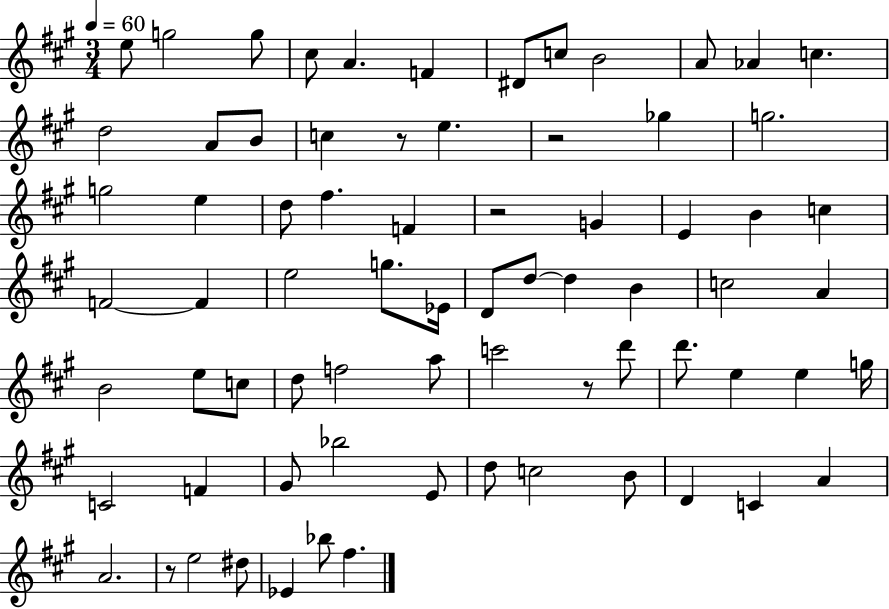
{
  \clef treble
  \numericTimeSignature
  \time 3/4
  \key a \major
  \tempo 4 = 60
  e''8 g''2 g''8 | cis''8 a'4. f'4 | dis'8 c''8 b'2 | a'8 aes'4 c''4. | \break d''2 a'8 b'8 | c''4 r8 e''4. | r2 ges''4 | g''2. | \break g''2 e''4 | d''8 fis''4. f'4 | r2 g'4 | e'4 b'4 c''4 | \break f'2~ f'4 | e''2 g''8. ees'16 | d'8 d''8~ d''4 b'4 | c''2 a'4 | \break b'2 e''8 c''8 | d''8 f''2 a''8 | c'''2 r8 d'''8 | d'''8. e''4 e''4 g''16 | \break c'2 f'4 | gis'8 bes''2 e'8 | d''8 c''2 b'8 | d'4 c'4 a'4 | \break a'2. | r8 e''2 dis''8 | ees'4 bes''8 fis''4. | \bar "|."
}